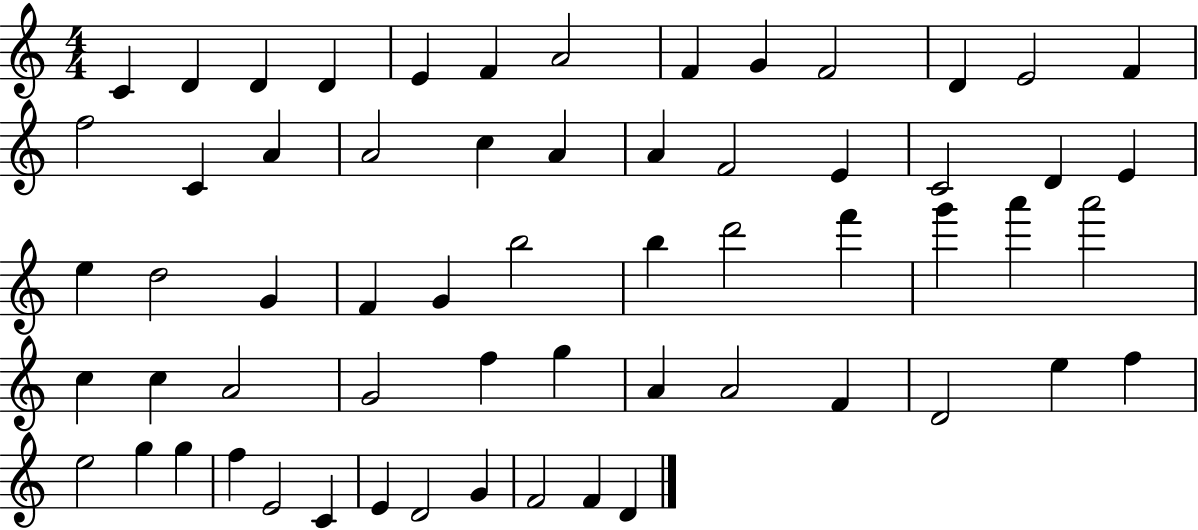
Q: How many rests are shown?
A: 0